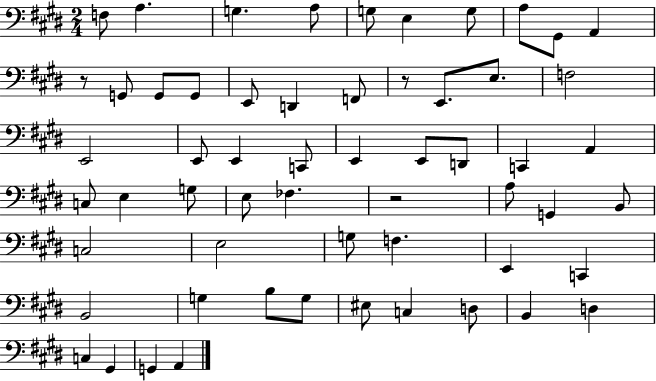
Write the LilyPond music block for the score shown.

{
  \clef bass
  \numericTimeSignature
  \time 2/4
  \key e \major
  f8 a4. | g4. a8 | g8 e4 g8 | a8 gis,8 a,4 | \break r8 g,8 g,8 g,8 | e,8 d,4 f,8 | r8 e,8. e8. | f2 | \break e,2 | e,8 e,4 c,8 | e,4 e,8 d,8 | c,4 a,4 | \break c8 e4 g8 | e8 fes4. | r2 | a8 g,4 b,8 | \break c2 | e2 | g8 f4. | e,4 c,4 | \break b,2 | g4 b8 g8 | eis8 c4 d8 | b,4 d4 | \break c4 gis,4 | g,4 a,4 | \bar "|."
}